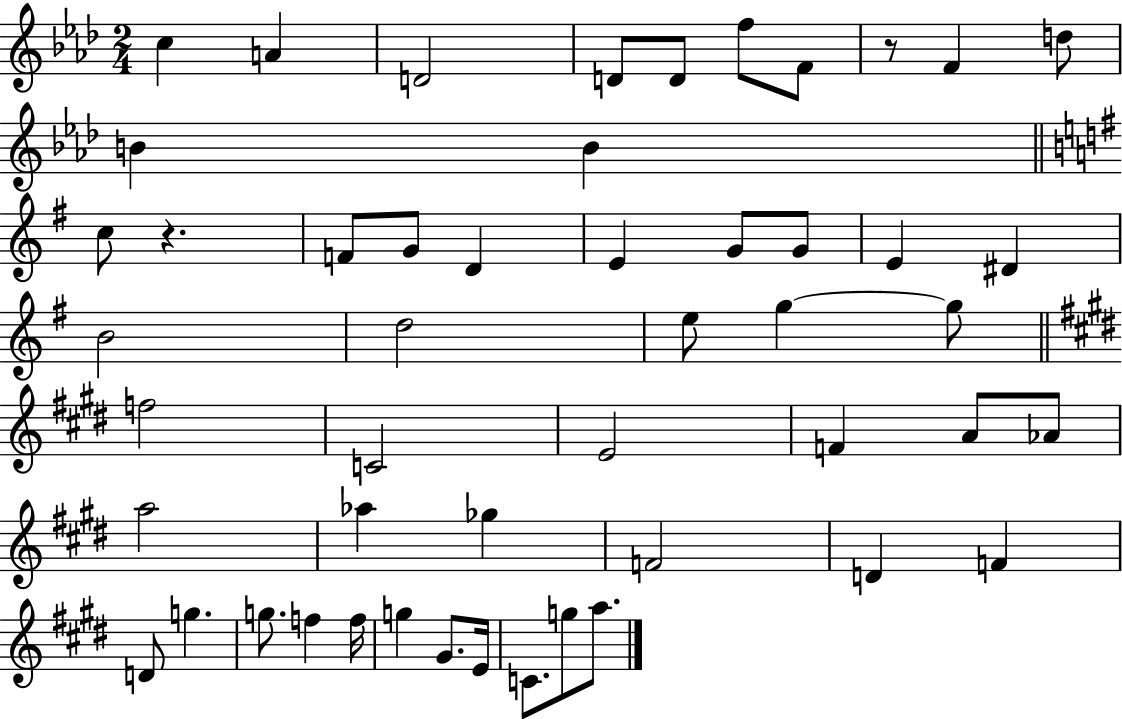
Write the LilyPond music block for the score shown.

{
  \clef treble
  \numericTimeSignature
  \time 2/4
  \key aes \major
  c''4 a'4 | d'2 | d'8 d'8 f''8 f'8 | r8 f'4 d''8 | \break b'4 b'4 | \bar "||" \break \key g \major c''8 r4. | f'8 g'8 d'4 | e'4 g'8 g'8 | e'4 dis'4 | \break b'2 | d''2 | e''8 g''4~ g''8 | \bar "||" \break \key e \major f''2 | c'2 | e'2 | f'4 a'8 aes'8 | \break a''2 | aes''4 ges''4 | f'2 | d'4 f'4 | \break d'8 g''4. | g''8. f''4 f''16 | g''4 gis'8. e'16 | c'8. g''8 a''8. | \break \bar "|."
}